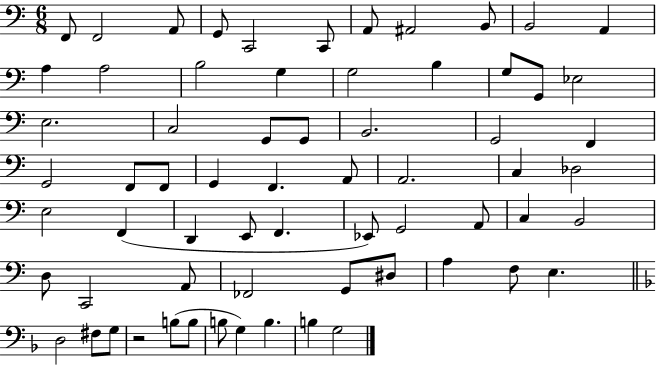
F2/e F2/h A2/e G2/e C2/h C2/e A2/e A#2/h B2/e B2/h A2/q A3/q A3/h B3/h G3/q G3/h B3/q G3/e G2/e Eb3/h E3/h. C3/h G2/e G2/e B2/h. G2/h F2/q G2/h F2/e F2/e G2/q F2/q. A2/e A2/h. C3/q Db3/h E3/h F2/q D2/q E2/e F2/q. Eb2/e G2/h A2/e C3/q B2/h D3/e C2/h A2/e Fb2/h G2/e D#3/e A3/q F3/e E3/q. D3/h F#3/e G3/e R/h B3/e B3/e B3/e G3/q B3/q. B3/q G3/h